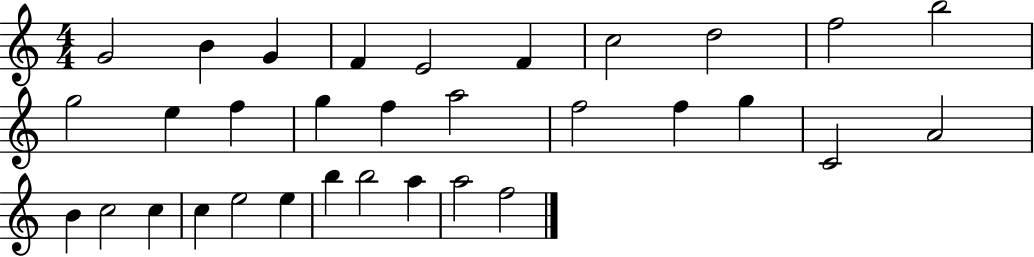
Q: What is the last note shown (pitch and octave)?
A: F5